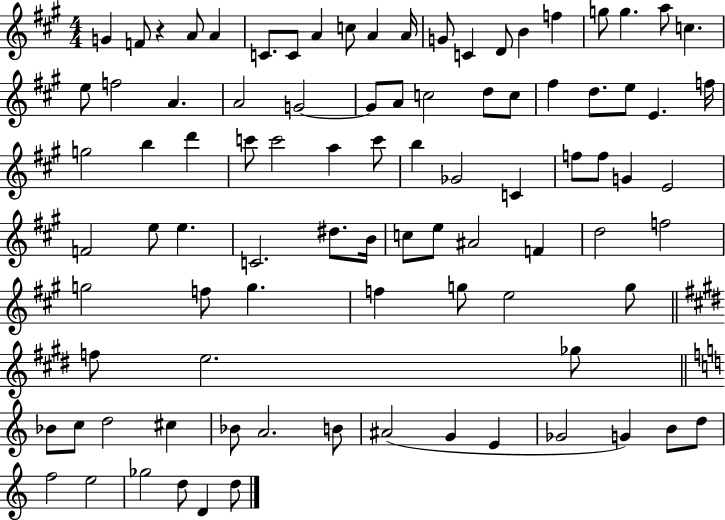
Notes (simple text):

G4/q F4/e R/q A4/e A4/q C4/e. C4/e A4/q C5/e A4/q A4/s G4/e C4/q D4/e B4/q F5/q G5/e G5/q. A5/e C5/q. E5/e F5/h A4/q. A4/h G4/h G4/e A4/e C5/h D5/e C5/e F#5/q D5/e. E5/e E4/q. F5/s G5/h B5/q D6/q C6/e C6/h A5/q C6/e B5/q Gb4/h C4/q F5/e F5/e G4/q E4/h F4/h E5/e E5/q. C4/h. D#5/e. B4/s C5/e E5/e A#4/h F4/q D5/h F5/h G5/h F5/e G5/q. F5/q G5/e E5/h G5/e F5/e E5/h. Gb5/e Bb4/e C5/e D5/h C#5/q Bb4/e A4/h. B4/e A#4/h G4/q E4/q Gb4/h G4/q B4/e D5/e F5/h E5/h Gb5/h D5/e D4/q D5/e